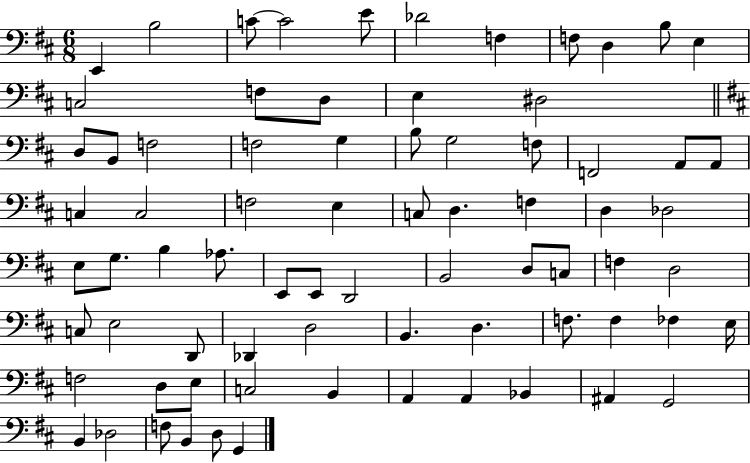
{
  \clef bass
  \numericTimeSignature
  \time 6/8
  \key d \major
  e,4 b2 | c'8~ c'2 e'8 | des'2 f4 | f8 d4 b8 e4 | \break c2 f8 d8 | e4 dis2 | \bar "||" \break \key d \major d8 b,8 f2 | f2 g4 | b8 g2 f8 | f,2 a,8 a,8 | \break c4 c2 | f2 e4 | c8 d4. f4 | d4 des2 | \break e8 g8. b4 aes8. | e,8 e,8 d,2 | b,2 d8 c8 | f4 d2 | \break c8 e2 d,8 | des,4 d2 | b,4. d4. | f8. f4 fes4 e16 | \break f2 d8 e8 | c2 b,4 | a,4 a,4 bes,4 | ais,4 g,2 | \break b,4 des2 | f8 b,4 d8 g,4 | \bar "|."
}